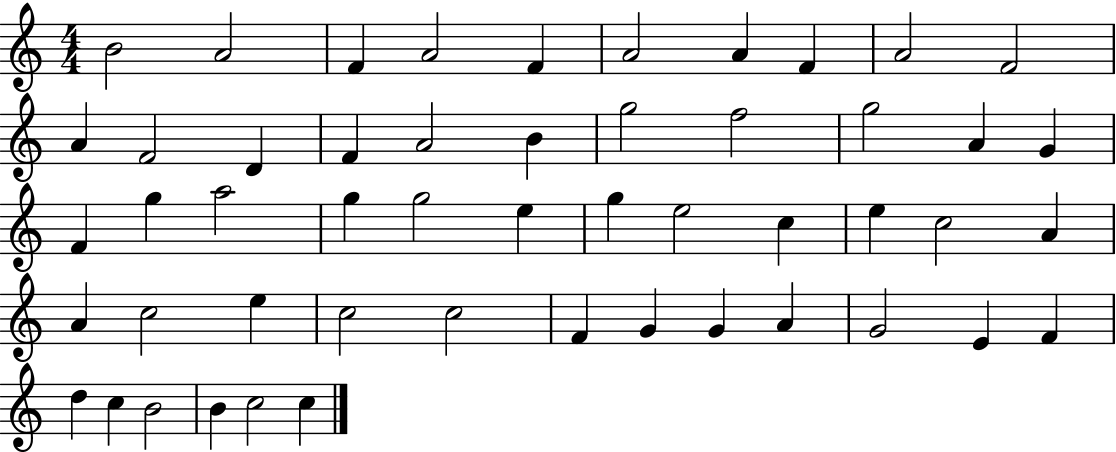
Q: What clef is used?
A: treble